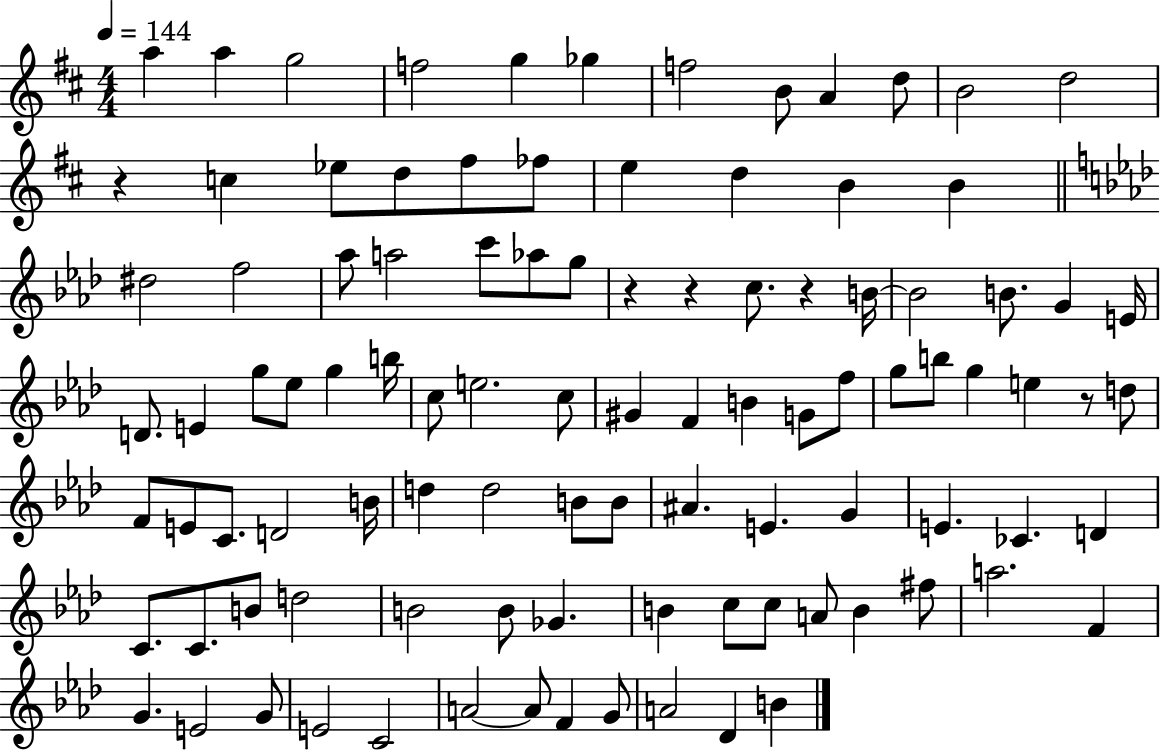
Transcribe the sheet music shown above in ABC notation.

X:1
T:
M:4/4
L:1/8
Q:1/4=144
K:D
a2 a2 g4 | =f4 g2 _g2 | =f4 B A2 d | B4 d4 |
z2 =c2 _e d f _f | e2 d2 B2 B2 ||
K:Fm
^d4 f4 | a =a4 c' _a g | z2 z2 c3/2 z2 =B/2- | =B4 =B3/2 G2 =E/2 |
=D3/2 =E2 g _e g2 =b/2 | c =e6 c | ^G2 F2 =B2 =G f | g =b g2 =e2 z =d |
F =E C3/2 =D4 =B/2 | =d2 =d4 =B =B | ^A3 =E3 G2 | =E3 _C3 =D2 |
C3/2 C3/2 =B =d4 | =B4 =B _G3 | =B2 c c =A =B2 ^f | =a6 F2 |
G3 =E4 G | =E4 C4 | =A4- =A F2 G | =A4 D2 =B2 |]